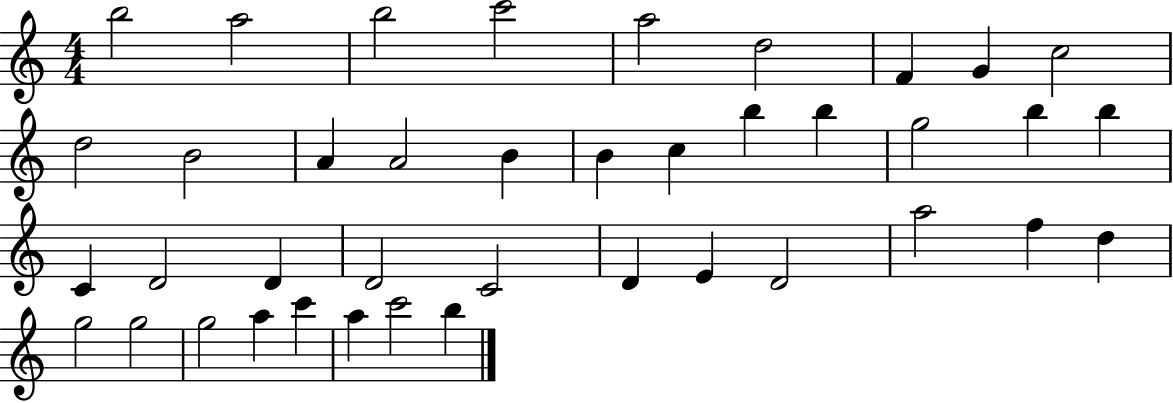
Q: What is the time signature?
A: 4/4